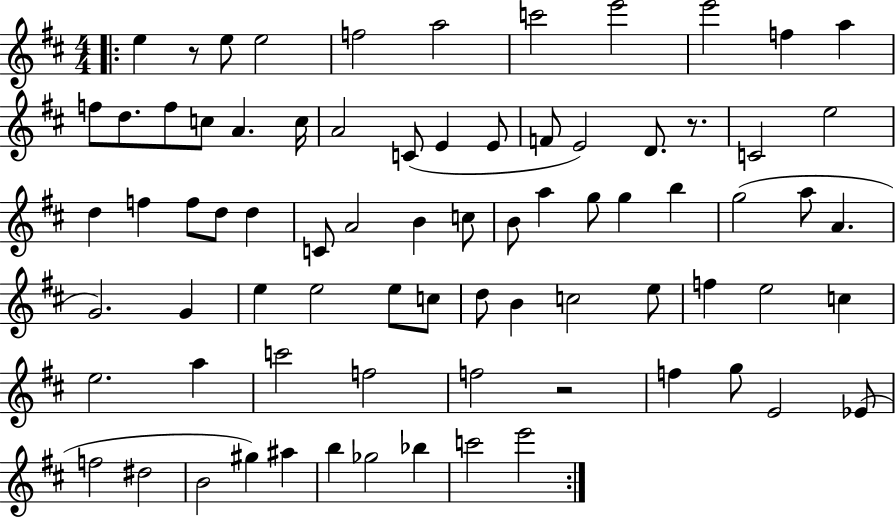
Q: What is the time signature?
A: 4/4